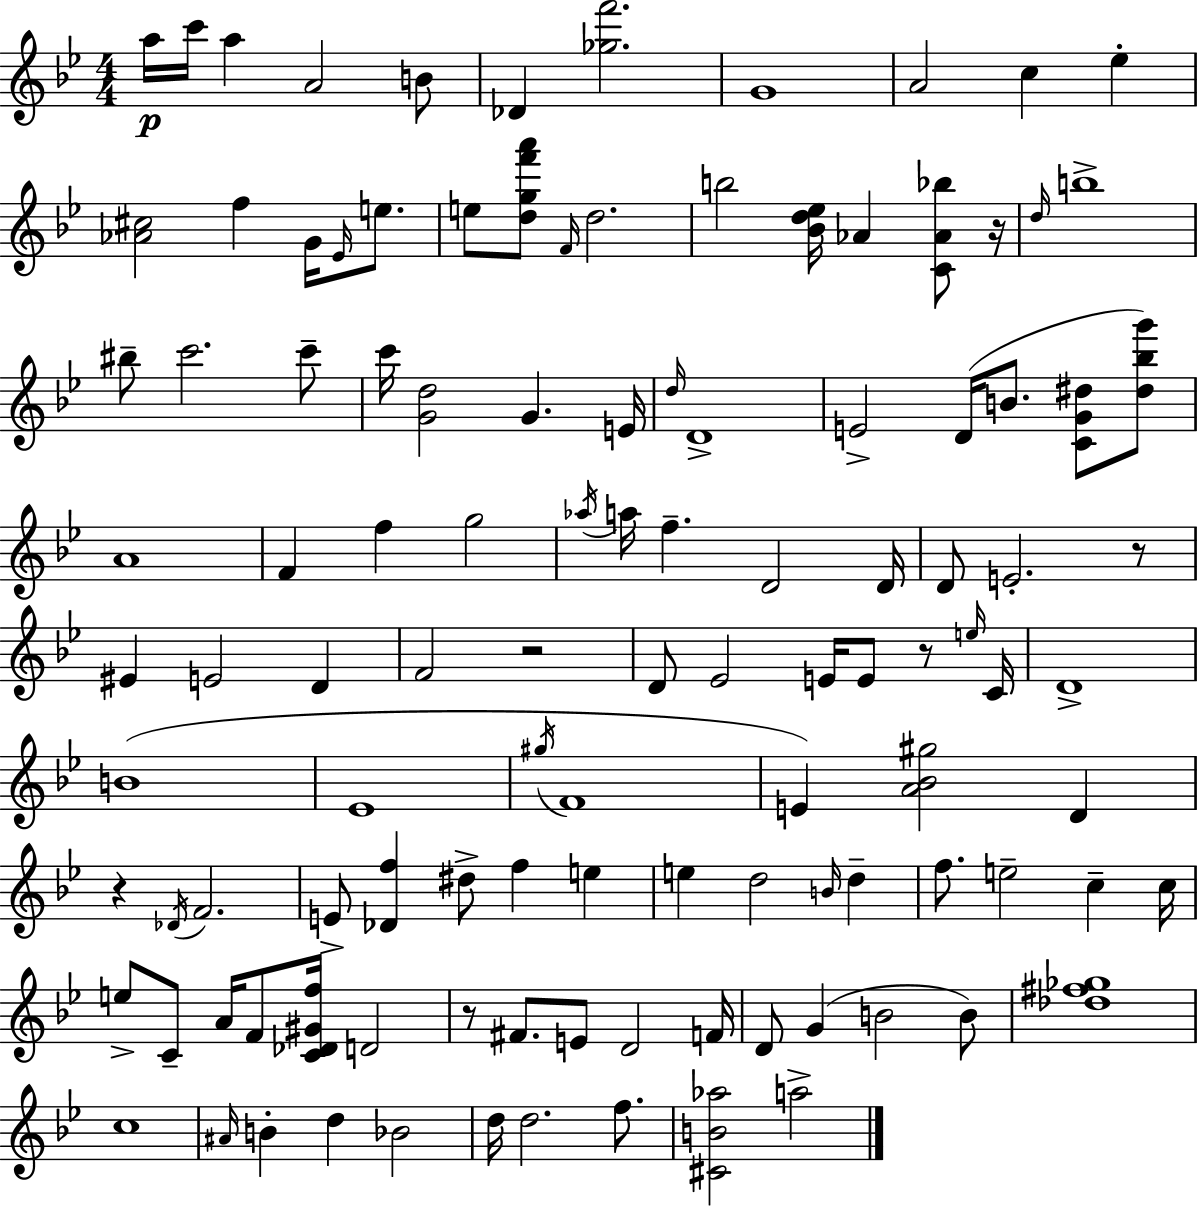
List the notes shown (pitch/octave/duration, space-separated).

A5/s C6/s A5/q A4/h B4/e Db4/q [Gb5,F6]/h. G4/w A4/h C5/q Eb5/q [Ab4,C#5]/h F5/q G4/s {Eb4/s} E5/e. E5/e [D5,G5,F6,A6]/e {F4/s} D5/h. B5/h [Bb4,D5,Eb5]/s Ab4/q [C4,Ab4,Bb5]/e R/s {D5/s} B5/w B#5/e C6/h. C6/e C6/s [G4,D5]/h G4/q. E4/s {D5/s} D4/w E4/h D4/s B4/e. [C4,G4,D#5]/e [D#5,Bb5,G6]/e A4/w F4/q F5/q G5/h {Ab5/s} A5/s F5/q. D4/h D4/s D4/e E4/h. R/e E#4/q E4/h D4/q F4/h R/h D4/e Eb4/h E4/s E4/e R/e {E5/s} C4/s D4/w B4/w Eb4/w {G#5/s} F4/w E4/q [A4,Bb4,G#5]/h D4/q R/q {Db4/s} F4/h. E4/e [Db4,F5]/q D#5/e F5/q E5/q E5/q D5/h {B4/s} D5/q F5/e. E5/h C5/q C5/s E5/e C4/e A4/s F4/e [C4,Db4,G#4,F5]/s D4/h R/e F#4/e. E4/e D4/h F4/s D4/e G4/q B4/h B4/e [Db5,F#5,Gb5]/w C5/w {A#4/s} B4/q D5/q Bb4/h D5/s D5/h. F5/e. [C#4,B4,Ab5]/h A5/h